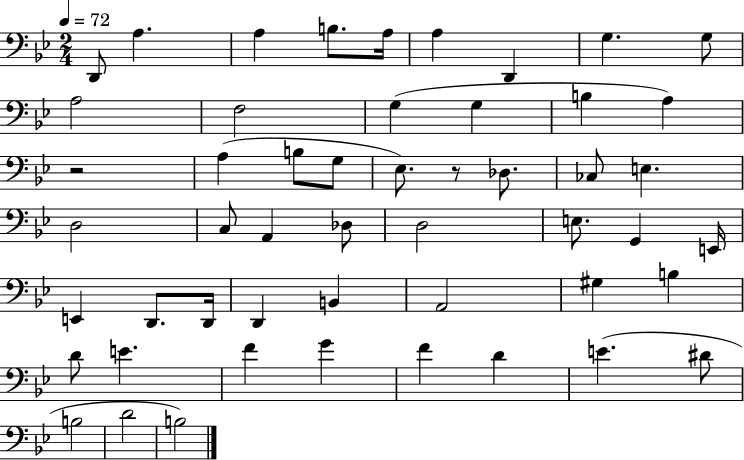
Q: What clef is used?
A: bass